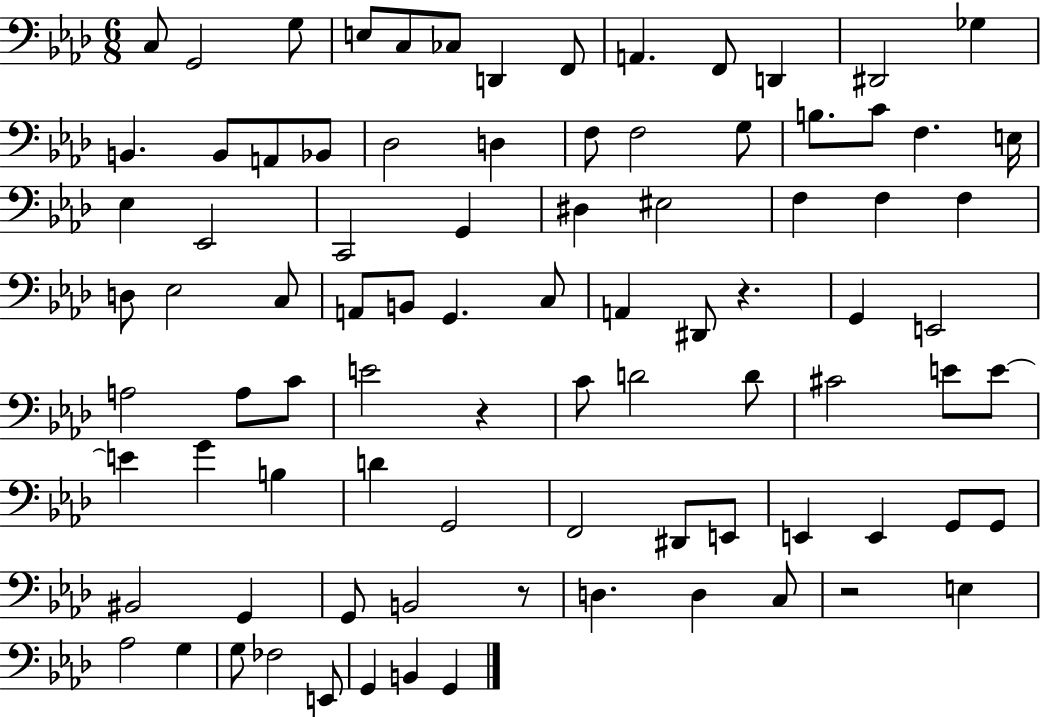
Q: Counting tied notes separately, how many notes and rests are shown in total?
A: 88